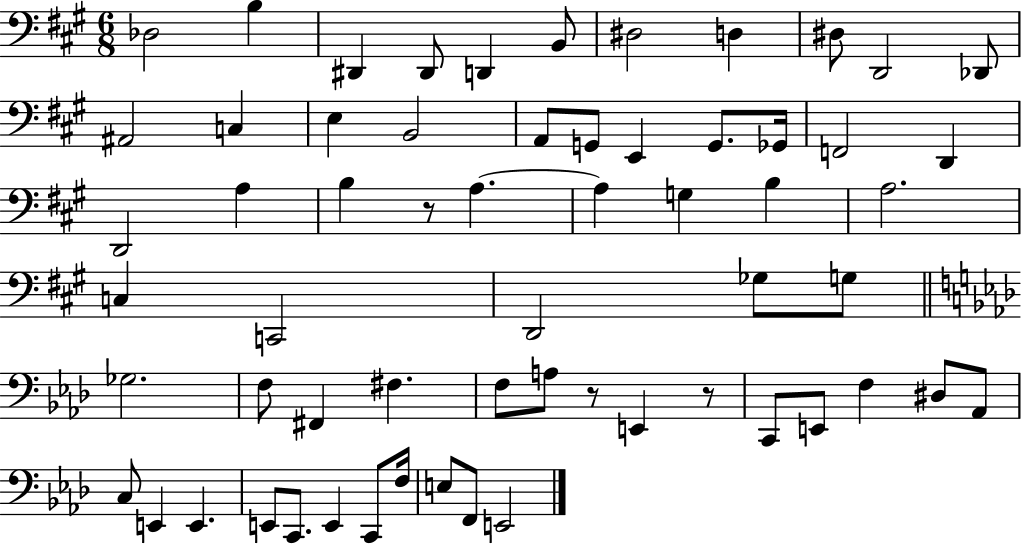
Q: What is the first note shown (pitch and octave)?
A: Db3